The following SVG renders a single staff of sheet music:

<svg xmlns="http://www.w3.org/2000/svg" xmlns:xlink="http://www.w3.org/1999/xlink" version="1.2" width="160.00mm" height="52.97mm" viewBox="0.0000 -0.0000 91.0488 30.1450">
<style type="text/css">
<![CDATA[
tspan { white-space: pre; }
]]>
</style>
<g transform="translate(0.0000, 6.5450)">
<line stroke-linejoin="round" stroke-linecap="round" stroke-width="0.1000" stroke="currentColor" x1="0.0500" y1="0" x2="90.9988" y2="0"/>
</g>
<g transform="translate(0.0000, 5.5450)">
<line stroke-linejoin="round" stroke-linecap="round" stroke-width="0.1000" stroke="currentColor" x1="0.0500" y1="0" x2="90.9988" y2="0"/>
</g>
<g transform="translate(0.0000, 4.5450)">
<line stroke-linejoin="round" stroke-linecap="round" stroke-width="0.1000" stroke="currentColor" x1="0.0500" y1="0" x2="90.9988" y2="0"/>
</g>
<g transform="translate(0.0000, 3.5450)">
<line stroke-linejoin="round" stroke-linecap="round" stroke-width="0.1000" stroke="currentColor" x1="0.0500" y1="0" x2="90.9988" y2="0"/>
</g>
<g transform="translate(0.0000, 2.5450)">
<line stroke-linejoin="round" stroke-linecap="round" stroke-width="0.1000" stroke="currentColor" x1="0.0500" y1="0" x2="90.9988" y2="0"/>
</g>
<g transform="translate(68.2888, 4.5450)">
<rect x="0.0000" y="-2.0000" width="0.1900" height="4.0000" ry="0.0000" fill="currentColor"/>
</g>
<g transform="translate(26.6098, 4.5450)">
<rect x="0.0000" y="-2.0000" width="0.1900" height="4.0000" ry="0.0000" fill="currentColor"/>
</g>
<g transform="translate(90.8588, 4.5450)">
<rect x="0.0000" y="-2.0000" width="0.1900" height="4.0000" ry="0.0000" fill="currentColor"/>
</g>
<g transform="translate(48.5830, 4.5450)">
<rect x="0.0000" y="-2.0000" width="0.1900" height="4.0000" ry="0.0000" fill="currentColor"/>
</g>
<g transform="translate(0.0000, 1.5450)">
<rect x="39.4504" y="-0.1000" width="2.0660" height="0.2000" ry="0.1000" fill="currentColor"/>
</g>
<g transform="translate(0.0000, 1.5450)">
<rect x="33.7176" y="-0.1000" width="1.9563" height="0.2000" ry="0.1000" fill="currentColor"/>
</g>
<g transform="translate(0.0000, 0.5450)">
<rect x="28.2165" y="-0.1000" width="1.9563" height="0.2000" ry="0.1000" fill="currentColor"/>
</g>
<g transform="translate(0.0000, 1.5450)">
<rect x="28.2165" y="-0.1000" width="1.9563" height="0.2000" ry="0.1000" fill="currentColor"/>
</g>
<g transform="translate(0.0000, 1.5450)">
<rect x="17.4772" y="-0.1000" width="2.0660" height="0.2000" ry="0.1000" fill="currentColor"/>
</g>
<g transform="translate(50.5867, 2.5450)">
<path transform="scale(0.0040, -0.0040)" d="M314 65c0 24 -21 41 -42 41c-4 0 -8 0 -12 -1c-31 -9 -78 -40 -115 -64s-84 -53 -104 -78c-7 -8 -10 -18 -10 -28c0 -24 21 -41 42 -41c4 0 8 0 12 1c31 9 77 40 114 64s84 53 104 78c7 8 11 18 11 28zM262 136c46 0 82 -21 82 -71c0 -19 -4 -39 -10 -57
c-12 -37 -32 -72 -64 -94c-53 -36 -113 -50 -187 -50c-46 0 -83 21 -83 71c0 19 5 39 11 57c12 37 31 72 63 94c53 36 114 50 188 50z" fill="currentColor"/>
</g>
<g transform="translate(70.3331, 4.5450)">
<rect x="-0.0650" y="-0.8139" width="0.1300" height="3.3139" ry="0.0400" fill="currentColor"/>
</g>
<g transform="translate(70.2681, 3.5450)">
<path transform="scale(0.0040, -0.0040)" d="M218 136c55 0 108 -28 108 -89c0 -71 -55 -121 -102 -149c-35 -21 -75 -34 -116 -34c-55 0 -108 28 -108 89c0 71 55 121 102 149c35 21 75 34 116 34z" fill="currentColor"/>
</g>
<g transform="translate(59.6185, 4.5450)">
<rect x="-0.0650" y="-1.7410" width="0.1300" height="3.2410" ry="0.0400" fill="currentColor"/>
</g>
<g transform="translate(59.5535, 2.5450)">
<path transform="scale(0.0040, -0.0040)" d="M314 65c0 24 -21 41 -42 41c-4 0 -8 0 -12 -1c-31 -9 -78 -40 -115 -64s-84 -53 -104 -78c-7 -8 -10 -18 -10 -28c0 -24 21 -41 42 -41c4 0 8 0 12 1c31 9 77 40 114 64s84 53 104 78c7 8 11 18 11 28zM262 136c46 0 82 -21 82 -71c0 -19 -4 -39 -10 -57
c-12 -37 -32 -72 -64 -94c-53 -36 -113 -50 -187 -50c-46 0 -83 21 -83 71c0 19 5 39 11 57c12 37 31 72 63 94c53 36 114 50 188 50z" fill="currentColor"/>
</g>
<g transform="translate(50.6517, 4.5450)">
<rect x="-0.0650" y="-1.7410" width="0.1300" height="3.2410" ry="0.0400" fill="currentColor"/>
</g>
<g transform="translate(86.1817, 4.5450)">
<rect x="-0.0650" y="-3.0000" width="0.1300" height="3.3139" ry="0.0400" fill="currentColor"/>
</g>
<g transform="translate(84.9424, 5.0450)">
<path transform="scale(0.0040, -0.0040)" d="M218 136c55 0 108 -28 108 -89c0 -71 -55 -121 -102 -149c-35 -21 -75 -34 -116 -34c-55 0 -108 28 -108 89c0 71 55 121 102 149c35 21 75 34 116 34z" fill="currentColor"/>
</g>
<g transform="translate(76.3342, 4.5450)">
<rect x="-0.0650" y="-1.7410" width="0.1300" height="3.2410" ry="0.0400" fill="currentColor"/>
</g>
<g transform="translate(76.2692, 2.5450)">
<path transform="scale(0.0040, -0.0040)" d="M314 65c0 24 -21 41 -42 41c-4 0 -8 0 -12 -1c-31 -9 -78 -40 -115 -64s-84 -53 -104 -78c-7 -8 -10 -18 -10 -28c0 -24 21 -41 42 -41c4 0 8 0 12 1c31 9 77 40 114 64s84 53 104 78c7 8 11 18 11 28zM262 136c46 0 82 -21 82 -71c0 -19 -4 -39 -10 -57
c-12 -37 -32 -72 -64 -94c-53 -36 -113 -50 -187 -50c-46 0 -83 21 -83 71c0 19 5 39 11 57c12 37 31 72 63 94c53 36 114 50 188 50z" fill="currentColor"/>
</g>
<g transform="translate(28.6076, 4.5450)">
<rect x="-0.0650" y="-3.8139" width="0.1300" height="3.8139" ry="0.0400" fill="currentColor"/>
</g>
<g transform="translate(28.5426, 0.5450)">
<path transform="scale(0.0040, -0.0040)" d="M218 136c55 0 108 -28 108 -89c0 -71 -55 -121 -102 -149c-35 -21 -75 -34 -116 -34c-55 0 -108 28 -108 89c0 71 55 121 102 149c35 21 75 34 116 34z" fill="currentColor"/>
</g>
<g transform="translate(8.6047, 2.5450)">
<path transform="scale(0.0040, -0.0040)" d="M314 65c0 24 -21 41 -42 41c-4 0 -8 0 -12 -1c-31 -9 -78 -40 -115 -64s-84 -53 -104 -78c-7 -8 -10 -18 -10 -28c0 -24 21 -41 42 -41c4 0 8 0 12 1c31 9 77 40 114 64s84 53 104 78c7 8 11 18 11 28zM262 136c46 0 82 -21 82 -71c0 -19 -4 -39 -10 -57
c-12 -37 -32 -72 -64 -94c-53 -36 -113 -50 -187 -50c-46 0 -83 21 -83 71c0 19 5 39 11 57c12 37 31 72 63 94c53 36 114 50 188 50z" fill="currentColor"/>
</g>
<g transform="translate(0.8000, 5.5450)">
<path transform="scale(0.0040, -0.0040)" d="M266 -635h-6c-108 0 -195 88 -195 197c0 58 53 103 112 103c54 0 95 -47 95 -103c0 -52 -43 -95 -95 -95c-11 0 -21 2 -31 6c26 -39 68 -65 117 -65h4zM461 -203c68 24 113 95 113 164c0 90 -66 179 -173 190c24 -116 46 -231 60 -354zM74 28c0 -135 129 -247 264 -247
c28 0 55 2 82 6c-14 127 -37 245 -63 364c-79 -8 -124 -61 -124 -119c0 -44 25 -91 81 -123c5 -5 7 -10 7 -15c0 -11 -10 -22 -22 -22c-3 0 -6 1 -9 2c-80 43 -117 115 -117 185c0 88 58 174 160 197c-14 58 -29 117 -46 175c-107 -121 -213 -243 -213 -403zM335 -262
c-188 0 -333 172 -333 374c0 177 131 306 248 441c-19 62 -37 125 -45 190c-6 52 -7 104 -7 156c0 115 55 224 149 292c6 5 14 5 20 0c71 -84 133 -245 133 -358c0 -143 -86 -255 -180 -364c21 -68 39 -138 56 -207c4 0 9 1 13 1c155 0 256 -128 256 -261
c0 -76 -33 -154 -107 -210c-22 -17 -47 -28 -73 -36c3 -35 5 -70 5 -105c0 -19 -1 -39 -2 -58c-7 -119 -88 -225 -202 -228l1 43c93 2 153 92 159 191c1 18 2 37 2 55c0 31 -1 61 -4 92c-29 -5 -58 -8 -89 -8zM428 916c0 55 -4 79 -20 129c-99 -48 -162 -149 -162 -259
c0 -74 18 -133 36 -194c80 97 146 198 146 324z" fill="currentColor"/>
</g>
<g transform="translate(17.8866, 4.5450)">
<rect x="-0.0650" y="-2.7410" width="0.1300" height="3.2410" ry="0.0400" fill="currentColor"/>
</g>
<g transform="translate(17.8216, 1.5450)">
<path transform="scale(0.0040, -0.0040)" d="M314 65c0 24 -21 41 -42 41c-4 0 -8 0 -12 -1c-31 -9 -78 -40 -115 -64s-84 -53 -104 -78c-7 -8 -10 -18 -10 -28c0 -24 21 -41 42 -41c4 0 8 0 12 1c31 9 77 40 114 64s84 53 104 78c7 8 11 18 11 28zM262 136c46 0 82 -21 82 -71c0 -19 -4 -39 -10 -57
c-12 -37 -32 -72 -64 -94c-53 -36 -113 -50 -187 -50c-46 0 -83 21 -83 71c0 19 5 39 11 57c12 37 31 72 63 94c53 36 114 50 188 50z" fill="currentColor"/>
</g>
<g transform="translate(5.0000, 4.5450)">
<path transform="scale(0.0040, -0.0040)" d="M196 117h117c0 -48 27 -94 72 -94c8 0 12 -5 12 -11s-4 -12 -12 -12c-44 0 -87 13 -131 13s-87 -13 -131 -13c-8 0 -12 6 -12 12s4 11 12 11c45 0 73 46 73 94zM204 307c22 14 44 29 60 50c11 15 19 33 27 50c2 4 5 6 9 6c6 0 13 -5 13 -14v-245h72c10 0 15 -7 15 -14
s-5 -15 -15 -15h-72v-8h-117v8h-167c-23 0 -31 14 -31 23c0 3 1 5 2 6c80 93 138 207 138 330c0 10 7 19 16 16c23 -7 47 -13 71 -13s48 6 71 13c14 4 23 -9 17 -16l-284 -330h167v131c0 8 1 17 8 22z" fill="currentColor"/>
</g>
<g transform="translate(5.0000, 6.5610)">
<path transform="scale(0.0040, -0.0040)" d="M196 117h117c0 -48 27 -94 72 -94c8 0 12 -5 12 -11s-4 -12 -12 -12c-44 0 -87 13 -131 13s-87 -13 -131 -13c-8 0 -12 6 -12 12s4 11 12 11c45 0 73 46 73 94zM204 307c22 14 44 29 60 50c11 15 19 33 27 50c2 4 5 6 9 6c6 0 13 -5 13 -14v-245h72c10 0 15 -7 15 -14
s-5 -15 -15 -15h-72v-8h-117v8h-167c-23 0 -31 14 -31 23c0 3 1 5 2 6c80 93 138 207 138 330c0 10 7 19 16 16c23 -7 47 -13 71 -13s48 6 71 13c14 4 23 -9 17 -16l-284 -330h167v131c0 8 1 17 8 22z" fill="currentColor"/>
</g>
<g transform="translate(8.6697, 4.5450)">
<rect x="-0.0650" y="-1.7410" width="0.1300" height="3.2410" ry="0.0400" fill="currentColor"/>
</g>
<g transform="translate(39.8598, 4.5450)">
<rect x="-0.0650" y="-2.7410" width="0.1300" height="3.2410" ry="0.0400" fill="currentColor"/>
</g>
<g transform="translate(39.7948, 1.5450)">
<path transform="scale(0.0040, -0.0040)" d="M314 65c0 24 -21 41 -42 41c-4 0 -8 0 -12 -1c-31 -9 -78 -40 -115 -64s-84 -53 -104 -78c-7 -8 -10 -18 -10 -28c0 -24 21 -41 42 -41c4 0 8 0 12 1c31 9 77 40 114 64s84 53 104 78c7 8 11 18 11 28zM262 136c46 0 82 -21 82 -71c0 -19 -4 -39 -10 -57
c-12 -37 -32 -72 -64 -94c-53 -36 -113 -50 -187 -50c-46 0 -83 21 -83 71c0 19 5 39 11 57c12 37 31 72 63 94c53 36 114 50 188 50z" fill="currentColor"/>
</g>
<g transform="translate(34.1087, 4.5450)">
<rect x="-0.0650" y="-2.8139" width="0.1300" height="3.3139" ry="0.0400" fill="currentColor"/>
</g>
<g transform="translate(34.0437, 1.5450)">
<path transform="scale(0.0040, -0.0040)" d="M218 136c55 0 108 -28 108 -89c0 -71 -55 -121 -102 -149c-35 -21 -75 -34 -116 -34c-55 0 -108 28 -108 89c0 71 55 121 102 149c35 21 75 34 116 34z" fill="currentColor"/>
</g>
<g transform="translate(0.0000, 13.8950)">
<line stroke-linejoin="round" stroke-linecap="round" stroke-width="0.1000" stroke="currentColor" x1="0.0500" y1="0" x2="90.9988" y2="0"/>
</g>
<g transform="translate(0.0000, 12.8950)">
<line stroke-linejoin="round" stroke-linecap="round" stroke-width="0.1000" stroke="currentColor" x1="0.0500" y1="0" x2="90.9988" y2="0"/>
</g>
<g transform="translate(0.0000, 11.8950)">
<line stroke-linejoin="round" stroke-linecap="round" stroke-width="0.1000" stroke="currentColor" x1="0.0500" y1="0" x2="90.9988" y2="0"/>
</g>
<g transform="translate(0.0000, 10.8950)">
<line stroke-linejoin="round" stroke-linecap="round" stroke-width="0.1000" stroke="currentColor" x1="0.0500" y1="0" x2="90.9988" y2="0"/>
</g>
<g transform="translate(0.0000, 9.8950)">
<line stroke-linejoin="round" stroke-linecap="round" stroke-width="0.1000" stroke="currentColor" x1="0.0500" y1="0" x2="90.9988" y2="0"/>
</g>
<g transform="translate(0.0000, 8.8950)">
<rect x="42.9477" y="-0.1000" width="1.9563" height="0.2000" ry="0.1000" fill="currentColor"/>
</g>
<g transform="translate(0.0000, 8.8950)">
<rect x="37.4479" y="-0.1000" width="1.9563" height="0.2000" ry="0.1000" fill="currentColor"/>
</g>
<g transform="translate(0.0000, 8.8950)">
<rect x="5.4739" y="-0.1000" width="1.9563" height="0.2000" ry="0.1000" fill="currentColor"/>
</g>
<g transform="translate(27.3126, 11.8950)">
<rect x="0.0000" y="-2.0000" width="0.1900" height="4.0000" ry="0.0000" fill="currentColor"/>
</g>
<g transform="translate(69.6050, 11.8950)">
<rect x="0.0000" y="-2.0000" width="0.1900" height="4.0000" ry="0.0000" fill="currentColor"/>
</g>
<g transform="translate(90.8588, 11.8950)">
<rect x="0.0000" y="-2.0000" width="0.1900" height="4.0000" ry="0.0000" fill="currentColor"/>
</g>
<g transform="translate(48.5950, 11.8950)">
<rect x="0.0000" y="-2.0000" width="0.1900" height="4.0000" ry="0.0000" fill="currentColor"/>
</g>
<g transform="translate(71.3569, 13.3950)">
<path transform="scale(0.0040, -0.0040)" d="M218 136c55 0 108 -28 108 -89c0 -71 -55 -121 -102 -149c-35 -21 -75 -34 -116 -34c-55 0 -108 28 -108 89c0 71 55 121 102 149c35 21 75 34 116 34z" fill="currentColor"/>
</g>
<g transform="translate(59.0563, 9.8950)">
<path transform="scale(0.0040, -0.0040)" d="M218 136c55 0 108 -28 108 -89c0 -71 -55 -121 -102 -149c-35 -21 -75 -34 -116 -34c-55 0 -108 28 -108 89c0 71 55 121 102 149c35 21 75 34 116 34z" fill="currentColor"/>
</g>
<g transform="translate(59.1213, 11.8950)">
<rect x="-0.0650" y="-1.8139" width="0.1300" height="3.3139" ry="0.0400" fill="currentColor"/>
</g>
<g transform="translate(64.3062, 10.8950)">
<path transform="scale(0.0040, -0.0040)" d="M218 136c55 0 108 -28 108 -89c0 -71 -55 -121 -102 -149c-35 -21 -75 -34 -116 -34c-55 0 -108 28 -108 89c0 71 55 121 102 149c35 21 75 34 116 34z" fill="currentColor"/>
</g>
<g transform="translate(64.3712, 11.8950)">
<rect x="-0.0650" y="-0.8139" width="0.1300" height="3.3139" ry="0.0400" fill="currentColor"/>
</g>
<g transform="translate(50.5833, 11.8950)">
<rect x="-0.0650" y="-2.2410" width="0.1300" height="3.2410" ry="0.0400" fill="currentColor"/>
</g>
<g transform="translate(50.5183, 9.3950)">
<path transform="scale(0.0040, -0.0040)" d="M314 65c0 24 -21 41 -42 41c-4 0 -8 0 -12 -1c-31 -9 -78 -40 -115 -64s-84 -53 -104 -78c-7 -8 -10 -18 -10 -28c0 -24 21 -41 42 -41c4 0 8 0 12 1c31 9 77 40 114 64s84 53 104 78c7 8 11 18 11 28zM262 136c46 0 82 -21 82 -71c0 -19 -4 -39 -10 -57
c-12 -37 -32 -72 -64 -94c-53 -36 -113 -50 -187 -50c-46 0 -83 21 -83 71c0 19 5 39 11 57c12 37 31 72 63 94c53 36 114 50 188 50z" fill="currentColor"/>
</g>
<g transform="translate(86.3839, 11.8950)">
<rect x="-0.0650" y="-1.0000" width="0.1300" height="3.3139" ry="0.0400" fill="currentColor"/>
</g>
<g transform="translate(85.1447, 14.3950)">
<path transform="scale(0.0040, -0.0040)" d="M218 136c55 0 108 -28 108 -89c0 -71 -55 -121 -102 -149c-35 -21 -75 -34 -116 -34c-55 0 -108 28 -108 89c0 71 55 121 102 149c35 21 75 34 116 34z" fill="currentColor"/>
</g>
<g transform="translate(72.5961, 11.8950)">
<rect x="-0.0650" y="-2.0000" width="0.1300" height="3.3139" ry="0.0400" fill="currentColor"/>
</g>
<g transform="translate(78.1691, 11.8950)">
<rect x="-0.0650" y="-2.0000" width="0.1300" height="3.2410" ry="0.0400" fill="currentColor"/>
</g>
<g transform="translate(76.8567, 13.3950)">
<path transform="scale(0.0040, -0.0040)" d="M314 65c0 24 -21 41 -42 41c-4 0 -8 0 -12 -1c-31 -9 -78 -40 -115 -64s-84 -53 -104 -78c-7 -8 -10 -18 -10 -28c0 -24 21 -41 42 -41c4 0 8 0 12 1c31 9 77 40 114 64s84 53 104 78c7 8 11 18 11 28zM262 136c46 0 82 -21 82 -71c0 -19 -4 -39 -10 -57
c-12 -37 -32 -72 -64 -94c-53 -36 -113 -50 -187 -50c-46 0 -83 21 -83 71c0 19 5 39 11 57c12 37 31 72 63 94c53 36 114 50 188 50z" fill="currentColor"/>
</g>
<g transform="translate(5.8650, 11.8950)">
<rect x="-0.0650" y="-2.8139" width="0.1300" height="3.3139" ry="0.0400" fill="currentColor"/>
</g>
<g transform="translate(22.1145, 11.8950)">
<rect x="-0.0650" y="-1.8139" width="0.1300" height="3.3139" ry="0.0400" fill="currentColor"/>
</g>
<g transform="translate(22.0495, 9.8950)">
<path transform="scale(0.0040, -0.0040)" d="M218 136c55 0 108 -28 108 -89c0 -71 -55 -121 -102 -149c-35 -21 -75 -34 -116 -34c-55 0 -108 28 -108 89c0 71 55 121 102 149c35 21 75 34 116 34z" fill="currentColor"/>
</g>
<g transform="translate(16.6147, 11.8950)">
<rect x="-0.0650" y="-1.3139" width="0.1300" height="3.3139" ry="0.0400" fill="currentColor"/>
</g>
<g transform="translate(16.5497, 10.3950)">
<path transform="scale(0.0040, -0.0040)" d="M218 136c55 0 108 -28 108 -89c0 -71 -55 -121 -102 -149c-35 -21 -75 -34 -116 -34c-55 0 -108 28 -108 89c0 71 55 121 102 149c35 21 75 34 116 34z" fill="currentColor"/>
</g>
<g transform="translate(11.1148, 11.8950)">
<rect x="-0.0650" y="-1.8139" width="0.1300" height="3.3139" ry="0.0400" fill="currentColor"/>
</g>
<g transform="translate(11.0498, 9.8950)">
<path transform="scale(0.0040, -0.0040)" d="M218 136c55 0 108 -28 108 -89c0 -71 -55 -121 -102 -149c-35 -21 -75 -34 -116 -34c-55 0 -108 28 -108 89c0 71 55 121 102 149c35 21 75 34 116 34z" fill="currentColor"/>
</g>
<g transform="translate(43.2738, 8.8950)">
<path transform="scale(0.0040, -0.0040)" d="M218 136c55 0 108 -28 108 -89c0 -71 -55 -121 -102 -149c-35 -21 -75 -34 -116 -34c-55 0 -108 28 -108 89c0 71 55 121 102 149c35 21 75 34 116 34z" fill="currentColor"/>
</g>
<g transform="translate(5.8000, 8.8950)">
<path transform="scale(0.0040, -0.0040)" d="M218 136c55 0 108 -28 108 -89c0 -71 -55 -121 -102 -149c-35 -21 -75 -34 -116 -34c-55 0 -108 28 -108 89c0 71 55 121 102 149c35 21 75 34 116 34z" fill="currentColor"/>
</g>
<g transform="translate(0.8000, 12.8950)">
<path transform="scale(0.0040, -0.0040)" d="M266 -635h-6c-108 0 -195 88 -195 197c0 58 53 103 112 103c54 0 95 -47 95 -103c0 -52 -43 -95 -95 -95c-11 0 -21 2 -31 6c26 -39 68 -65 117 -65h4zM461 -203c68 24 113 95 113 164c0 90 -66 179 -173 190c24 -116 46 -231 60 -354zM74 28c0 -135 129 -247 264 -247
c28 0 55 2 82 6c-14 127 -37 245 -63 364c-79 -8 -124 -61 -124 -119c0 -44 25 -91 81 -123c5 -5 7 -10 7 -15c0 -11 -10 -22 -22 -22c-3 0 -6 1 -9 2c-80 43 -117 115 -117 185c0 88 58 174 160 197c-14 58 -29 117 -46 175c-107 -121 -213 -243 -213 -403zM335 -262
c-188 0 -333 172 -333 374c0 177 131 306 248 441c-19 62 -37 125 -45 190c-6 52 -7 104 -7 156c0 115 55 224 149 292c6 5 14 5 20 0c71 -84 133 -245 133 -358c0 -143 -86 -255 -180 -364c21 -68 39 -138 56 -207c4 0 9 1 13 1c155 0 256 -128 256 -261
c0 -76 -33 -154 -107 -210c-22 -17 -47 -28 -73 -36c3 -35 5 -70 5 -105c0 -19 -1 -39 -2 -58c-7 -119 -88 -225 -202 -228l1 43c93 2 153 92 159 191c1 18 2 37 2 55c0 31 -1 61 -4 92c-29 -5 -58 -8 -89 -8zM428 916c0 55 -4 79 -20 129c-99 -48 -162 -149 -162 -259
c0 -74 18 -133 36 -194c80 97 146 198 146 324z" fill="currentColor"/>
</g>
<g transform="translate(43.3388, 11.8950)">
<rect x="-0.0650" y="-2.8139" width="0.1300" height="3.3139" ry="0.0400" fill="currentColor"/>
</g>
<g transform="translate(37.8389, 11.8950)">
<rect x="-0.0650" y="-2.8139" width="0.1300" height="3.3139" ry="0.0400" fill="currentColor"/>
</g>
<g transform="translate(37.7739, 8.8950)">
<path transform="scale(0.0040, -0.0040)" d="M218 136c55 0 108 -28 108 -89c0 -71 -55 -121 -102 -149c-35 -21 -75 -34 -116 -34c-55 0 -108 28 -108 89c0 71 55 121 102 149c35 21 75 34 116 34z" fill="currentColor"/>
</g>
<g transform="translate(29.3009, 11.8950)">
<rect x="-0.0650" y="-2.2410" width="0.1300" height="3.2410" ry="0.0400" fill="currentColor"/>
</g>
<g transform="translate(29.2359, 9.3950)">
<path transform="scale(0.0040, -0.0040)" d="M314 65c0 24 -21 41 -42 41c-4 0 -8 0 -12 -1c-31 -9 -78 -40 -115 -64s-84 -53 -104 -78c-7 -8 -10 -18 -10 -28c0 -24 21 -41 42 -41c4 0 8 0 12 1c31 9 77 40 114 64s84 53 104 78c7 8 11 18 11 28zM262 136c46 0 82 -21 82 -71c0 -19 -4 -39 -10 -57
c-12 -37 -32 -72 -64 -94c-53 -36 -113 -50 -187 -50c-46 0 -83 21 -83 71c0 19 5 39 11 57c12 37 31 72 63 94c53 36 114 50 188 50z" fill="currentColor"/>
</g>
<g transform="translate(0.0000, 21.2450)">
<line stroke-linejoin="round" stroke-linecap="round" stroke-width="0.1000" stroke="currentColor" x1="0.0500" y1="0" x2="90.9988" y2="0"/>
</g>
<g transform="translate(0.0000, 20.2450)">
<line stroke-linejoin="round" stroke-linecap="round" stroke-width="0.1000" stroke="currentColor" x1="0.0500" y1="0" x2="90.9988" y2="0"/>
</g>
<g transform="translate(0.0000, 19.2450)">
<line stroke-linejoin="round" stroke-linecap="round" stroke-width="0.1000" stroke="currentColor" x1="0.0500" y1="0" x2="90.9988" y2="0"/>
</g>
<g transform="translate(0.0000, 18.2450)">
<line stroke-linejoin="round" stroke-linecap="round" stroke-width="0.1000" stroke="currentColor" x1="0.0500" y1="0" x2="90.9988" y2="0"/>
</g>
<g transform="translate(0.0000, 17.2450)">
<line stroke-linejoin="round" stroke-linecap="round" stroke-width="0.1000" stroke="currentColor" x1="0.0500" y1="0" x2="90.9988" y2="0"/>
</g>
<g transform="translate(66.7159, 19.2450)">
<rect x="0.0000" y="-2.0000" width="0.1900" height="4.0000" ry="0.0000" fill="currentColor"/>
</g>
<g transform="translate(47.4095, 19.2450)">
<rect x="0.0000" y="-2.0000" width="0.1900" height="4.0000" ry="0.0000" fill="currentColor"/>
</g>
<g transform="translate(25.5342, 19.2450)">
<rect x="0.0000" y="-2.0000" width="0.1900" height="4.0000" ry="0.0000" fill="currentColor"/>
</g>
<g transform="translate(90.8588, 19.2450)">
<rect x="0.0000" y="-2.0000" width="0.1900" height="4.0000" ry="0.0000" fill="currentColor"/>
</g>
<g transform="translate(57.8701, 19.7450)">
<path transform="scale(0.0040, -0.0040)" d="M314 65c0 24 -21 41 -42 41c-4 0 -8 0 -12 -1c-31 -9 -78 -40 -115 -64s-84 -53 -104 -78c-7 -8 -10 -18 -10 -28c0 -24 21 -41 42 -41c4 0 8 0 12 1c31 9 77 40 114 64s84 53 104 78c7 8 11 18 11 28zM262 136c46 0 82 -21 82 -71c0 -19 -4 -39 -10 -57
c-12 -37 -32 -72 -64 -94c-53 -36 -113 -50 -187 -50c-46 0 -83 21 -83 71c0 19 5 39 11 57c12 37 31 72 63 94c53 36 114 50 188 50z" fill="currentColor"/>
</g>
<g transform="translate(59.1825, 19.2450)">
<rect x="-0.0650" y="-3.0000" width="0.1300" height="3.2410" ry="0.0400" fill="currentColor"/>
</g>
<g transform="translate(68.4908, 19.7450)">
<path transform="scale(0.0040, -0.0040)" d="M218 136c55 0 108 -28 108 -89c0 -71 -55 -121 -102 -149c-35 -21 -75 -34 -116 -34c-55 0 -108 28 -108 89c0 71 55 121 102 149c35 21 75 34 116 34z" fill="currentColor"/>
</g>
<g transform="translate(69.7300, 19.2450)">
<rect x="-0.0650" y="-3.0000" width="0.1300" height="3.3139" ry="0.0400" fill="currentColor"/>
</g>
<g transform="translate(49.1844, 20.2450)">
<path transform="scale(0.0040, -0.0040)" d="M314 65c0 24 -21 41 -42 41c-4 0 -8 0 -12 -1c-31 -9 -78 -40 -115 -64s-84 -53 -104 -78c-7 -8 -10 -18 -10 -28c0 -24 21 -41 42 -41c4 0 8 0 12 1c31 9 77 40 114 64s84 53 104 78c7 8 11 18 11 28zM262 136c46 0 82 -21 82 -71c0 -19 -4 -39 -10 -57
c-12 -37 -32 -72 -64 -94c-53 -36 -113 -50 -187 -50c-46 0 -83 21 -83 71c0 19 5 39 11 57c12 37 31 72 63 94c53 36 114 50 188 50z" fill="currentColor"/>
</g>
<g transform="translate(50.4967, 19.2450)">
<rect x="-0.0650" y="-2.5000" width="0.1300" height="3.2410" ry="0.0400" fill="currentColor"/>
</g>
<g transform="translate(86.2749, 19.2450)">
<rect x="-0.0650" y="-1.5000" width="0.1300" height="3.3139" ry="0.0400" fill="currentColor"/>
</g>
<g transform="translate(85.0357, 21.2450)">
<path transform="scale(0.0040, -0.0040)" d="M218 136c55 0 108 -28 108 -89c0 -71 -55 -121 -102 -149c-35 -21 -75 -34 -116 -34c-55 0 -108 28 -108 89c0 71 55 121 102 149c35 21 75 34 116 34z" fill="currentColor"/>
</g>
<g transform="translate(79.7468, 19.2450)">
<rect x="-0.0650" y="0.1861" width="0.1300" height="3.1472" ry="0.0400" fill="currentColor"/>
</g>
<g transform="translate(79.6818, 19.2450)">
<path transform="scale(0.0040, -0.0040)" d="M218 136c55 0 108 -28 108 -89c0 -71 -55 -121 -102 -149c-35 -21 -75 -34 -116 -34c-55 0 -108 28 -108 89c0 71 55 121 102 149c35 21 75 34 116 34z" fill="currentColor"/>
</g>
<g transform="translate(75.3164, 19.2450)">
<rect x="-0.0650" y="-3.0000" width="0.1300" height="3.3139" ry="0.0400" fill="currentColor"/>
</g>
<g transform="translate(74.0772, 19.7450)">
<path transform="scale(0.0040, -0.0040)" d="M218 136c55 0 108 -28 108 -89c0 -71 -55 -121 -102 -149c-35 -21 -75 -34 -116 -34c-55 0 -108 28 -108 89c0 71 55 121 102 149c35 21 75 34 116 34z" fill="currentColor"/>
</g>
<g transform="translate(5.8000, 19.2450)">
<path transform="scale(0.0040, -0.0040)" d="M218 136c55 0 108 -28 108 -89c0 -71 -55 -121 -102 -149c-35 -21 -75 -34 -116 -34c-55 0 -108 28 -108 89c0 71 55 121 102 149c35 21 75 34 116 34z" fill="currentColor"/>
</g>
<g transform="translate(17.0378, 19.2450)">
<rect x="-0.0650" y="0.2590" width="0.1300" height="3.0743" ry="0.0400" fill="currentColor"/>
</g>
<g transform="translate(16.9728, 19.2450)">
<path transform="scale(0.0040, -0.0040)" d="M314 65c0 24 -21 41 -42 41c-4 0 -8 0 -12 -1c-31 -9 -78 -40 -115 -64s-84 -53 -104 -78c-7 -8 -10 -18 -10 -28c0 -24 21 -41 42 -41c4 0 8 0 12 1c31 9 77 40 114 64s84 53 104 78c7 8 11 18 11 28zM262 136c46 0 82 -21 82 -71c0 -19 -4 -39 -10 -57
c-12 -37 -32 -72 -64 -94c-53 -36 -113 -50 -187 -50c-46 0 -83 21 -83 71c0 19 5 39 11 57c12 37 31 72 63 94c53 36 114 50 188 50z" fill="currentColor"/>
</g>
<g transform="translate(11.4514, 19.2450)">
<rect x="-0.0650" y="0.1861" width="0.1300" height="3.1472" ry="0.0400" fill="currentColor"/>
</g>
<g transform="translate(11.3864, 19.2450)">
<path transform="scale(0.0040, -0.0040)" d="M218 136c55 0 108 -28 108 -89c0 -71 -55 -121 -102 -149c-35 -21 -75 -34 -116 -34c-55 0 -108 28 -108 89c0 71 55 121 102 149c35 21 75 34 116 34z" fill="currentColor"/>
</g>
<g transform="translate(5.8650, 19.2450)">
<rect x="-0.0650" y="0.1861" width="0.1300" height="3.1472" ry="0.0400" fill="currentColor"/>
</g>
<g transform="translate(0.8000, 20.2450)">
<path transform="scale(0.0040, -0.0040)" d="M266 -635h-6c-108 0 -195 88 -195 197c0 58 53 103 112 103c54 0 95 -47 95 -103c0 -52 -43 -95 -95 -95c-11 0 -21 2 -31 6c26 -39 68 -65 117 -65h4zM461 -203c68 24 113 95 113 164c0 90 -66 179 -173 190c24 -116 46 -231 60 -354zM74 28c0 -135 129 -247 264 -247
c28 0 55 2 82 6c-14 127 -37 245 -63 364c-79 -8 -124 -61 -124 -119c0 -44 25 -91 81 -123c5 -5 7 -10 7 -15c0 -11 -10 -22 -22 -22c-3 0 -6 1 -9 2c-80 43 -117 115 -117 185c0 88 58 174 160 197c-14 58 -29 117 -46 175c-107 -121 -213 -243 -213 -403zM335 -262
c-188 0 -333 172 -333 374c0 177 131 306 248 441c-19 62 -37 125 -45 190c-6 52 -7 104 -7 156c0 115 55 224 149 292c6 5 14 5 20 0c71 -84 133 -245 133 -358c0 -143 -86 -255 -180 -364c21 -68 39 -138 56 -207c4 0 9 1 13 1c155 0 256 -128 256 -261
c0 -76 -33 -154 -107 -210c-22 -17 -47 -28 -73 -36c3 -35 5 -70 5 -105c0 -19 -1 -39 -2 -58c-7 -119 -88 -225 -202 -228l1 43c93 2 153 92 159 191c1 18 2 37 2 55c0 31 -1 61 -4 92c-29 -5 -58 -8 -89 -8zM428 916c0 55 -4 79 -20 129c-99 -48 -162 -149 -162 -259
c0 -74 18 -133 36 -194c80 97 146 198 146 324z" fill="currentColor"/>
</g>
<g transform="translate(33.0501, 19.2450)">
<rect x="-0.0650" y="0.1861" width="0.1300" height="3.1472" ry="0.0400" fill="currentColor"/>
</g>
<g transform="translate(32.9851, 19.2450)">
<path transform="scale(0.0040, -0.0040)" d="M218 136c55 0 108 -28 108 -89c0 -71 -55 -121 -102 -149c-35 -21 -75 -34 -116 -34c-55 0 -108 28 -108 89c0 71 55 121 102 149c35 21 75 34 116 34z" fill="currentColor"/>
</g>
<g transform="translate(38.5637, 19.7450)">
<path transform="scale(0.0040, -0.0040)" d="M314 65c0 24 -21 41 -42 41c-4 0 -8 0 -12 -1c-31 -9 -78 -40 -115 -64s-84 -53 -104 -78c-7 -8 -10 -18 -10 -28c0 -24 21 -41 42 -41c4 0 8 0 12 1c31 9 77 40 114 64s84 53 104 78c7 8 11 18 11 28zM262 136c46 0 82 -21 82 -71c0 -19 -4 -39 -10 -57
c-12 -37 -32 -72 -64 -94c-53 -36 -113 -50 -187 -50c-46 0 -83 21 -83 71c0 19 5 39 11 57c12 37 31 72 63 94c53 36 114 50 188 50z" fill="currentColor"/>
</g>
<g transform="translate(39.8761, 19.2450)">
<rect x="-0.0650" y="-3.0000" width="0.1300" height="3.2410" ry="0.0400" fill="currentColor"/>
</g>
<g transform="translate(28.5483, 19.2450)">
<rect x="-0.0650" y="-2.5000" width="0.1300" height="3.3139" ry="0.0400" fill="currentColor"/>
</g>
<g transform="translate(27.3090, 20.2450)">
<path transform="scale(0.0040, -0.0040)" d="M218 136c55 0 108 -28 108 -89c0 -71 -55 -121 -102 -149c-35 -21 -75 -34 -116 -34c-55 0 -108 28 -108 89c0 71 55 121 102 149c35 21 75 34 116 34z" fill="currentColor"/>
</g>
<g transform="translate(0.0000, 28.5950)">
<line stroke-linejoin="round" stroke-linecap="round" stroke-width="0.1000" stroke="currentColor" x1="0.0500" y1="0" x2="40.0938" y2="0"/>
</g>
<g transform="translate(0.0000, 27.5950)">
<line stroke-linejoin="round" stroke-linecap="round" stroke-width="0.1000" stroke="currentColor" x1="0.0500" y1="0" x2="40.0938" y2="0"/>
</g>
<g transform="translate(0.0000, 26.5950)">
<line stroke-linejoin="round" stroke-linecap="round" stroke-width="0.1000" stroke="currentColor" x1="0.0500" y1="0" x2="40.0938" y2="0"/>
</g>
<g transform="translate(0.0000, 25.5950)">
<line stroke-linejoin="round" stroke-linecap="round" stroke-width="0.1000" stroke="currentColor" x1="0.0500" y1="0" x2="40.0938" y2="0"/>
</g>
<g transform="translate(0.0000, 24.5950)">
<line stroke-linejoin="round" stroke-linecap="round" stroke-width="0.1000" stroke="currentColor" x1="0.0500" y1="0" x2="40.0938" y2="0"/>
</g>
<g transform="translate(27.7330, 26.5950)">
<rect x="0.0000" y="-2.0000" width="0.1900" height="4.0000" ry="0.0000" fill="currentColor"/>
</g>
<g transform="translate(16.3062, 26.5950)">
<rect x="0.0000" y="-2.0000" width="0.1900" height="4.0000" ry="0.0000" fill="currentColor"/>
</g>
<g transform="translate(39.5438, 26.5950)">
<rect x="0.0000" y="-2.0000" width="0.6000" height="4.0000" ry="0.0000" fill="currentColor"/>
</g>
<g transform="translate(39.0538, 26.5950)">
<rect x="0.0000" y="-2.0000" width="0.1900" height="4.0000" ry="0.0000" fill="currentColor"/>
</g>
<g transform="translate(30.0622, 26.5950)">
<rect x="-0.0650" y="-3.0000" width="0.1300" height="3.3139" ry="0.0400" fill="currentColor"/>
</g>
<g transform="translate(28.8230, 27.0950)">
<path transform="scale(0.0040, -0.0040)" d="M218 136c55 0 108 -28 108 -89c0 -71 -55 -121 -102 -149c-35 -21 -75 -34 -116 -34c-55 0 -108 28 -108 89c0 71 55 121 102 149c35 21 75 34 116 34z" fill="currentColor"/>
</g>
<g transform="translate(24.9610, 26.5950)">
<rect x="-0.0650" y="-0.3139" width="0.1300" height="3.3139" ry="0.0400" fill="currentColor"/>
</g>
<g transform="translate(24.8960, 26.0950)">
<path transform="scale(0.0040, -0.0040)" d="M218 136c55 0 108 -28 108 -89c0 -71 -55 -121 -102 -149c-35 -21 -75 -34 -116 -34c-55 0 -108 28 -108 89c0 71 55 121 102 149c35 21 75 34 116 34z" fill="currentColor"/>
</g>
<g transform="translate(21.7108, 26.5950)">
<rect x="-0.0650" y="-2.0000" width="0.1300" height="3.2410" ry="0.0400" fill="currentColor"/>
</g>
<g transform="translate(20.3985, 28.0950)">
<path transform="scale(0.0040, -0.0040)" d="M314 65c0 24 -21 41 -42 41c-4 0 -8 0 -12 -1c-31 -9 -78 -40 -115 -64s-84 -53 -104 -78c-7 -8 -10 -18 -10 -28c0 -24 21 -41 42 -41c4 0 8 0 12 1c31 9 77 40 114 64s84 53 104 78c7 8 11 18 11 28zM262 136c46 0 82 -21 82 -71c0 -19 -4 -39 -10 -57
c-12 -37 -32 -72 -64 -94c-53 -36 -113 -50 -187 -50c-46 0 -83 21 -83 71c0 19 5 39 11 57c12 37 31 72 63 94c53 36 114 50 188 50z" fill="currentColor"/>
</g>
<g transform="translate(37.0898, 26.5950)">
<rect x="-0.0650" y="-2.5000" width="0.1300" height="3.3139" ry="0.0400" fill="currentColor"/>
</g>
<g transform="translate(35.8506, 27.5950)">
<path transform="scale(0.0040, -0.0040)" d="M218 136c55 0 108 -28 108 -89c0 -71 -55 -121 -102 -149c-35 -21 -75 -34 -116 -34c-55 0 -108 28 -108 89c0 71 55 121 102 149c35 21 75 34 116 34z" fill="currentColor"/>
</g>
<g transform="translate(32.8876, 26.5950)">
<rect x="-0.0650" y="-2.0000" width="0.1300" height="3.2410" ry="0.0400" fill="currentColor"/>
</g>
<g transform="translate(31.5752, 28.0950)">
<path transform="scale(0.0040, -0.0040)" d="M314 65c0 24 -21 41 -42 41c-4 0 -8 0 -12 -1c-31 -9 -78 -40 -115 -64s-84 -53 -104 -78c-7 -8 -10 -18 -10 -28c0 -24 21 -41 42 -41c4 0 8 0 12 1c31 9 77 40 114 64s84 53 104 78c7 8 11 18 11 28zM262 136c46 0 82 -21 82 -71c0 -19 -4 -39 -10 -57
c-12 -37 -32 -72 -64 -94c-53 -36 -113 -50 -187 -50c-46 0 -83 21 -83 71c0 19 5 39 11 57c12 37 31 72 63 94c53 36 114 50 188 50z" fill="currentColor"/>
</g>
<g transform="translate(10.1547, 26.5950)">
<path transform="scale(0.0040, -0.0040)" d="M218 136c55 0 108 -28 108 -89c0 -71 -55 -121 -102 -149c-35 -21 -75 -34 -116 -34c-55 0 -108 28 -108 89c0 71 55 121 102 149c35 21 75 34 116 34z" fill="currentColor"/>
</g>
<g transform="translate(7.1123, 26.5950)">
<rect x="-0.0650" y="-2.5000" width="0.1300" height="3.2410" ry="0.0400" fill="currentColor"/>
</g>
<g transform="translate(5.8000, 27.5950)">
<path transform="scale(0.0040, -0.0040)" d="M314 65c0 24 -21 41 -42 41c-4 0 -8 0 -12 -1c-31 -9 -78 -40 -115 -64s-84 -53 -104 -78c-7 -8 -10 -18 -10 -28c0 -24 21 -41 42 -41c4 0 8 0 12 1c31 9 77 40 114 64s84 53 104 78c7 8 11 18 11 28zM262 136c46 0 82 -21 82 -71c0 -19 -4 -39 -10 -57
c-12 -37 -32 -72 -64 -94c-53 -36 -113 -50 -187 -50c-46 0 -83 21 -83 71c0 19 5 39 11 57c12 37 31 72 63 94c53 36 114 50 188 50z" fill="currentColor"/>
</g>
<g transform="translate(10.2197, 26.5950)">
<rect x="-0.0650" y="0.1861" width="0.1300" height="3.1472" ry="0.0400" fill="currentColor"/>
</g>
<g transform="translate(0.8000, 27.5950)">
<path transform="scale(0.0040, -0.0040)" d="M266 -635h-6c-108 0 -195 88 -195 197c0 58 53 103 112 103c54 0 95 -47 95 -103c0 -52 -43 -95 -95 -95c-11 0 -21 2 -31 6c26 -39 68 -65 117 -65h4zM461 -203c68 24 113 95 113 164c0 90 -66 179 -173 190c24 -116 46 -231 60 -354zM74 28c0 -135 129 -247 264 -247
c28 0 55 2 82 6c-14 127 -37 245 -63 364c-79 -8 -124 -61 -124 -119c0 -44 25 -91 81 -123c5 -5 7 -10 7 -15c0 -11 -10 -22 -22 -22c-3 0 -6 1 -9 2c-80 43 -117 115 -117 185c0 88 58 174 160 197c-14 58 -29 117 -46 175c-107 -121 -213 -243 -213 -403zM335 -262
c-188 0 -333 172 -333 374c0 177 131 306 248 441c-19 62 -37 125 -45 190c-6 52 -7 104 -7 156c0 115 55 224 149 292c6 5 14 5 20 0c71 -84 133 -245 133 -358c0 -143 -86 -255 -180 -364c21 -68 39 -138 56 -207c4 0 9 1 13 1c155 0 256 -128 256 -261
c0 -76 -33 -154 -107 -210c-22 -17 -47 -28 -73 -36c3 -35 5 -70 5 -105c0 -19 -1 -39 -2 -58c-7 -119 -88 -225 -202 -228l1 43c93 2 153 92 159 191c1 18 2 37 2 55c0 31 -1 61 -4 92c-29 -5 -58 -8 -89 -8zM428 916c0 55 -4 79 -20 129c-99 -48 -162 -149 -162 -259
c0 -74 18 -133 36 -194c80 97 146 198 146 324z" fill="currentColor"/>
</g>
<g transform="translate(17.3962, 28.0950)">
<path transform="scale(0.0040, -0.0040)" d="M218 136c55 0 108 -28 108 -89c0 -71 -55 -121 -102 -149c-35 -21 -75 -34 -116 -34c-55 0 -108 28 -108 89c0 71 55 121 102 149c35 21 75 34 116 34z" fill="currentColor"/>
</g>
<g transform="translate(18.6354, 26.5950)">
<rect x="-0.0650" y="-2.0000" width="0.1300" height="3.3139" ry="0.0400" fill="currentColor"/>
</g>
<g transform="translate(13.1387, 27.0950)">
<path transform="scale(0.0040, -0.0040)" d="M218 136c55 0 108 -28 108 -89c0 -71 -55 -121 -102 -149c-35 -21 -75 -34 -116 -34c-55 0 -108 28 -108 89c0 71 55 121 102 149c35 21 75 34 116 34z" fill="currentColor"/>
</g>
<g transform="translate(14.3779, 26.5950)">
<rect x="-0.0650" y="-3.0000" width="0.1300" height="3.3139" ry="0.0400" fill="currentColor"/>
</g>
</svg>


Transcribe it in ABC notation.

X:1
T:
M:4/4
L:1/8
K:C
f4 a4 | c'2 a2 a4 | f4 f4 | d2 f4 A2 |
a2 f2 e2 f2 | g4 a2 a2 | g4 f2 d2 | F2 F4 D2 |
B2 B2 B4 | G2 B2 A4 | G4 A4 | A2 A2 B2 E2 |
G4 B2 A2 | F2 F4 c2 | A2 F4 G2 |]